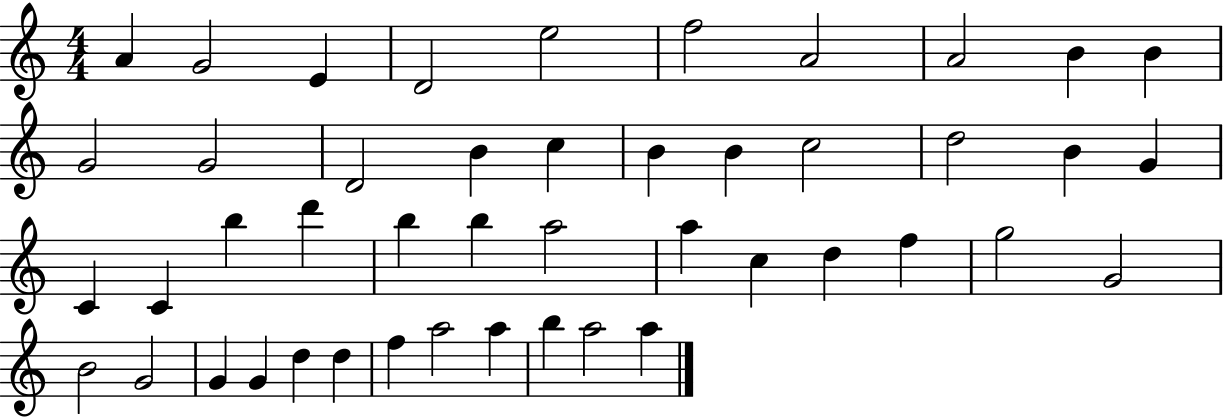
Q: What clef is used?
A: treble